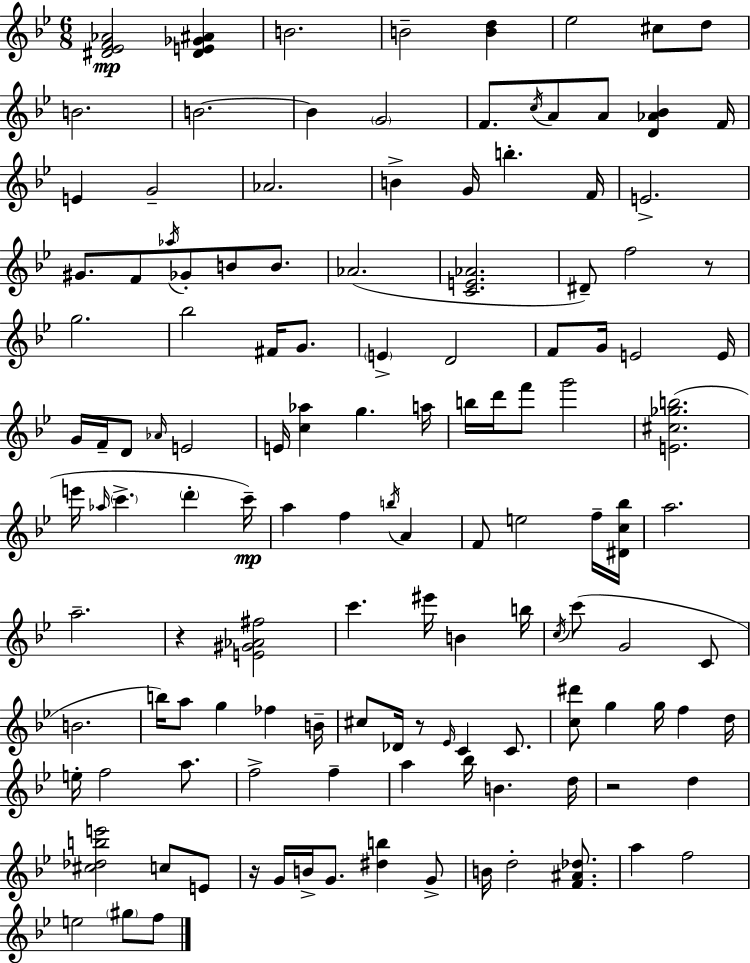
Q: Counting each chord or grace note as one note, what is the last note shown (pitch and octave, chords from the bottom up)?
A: F5